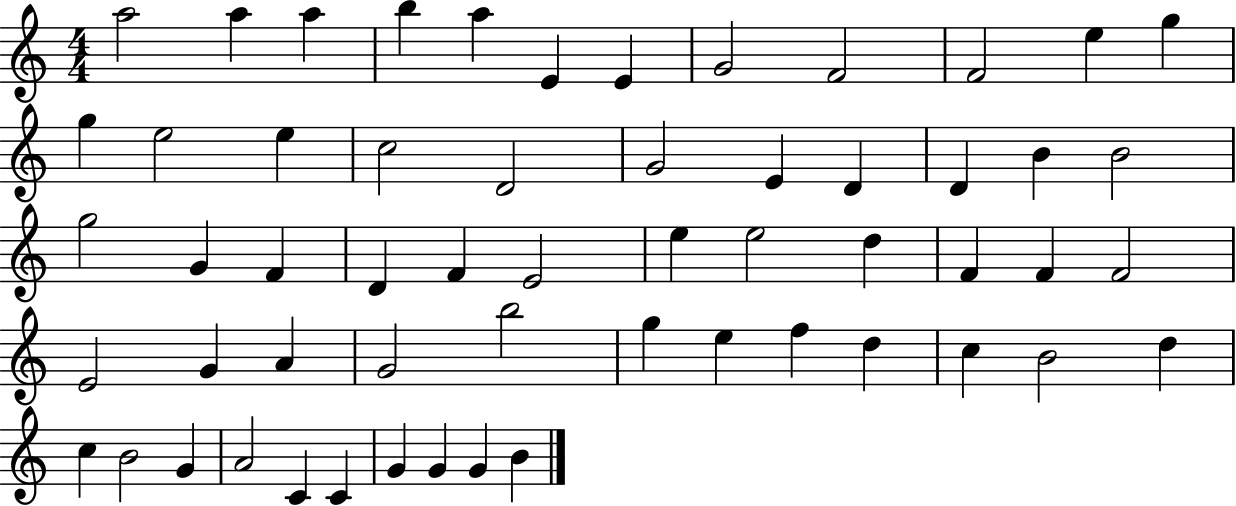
{
  \clef treble
  \numericTimeSignature
  \time 4/4
  \key c \major
  a''2 a''4 a''4 | b''4 a''4 e'4 e'4 | g'2 f'2 | f'2 e''4 g''4 | \break g''4 e''2 e''4 | c''2 d'2 | g'2 e'4 d'4 | d'4 b'4 b'2 | \break g''2 g'4 f'4 | d'4 f'4 e'2 | e''4 e''2 d''4 | f'4 f'4 f'2 | \break e'2 g'4 a'4 | g'2 b''2 | g''4 e''4 f''4 d''4 | c''4 b'2 d''4 | \break c''4 b'2 g'4 | a'2 c'4 c'4 | g'4 g'4 g'4 b'4 | \bar "|."
}